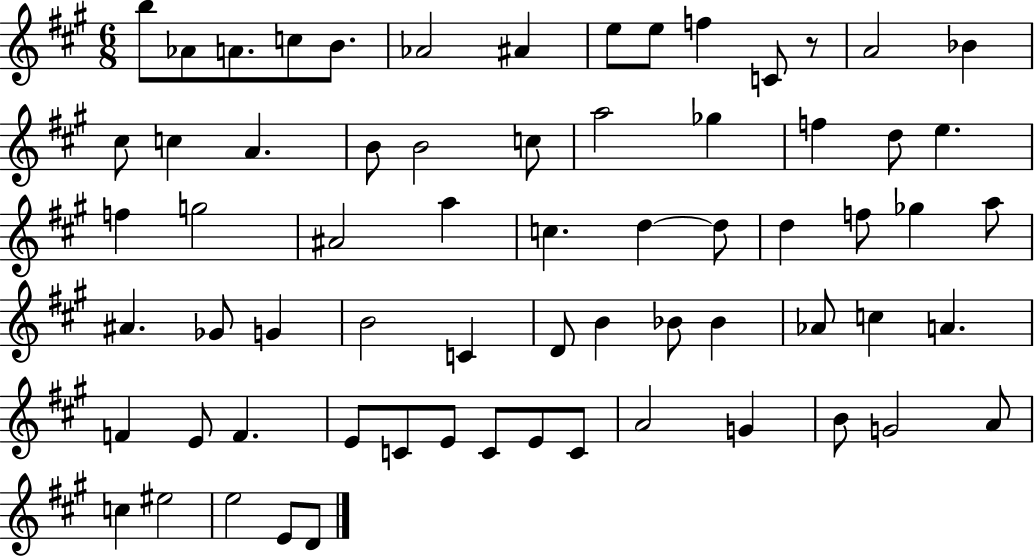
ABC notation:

X:1
T:
M:6/8
L:1/8
K:A
b _A =A3/2 =c B3/2 | _A4 ^A2 | e e =f2 =C z | A4 _B2 |
c =c2 A3 | B B4 =c | a4 _g2 | =f2 d e3 |
=f2 =g4 | ^A4 =a2 | =c3 d2- d | d2 =f _g2 a |
^A3 _G =G2 | B4 =C2 | D B2 _B _B2 | _A =c2 =A3 |
=F2 E =F3 | E =C E =C E =C | A4 =G2 | B =G4 A |
=c2 ^e4 | e4 E D |]